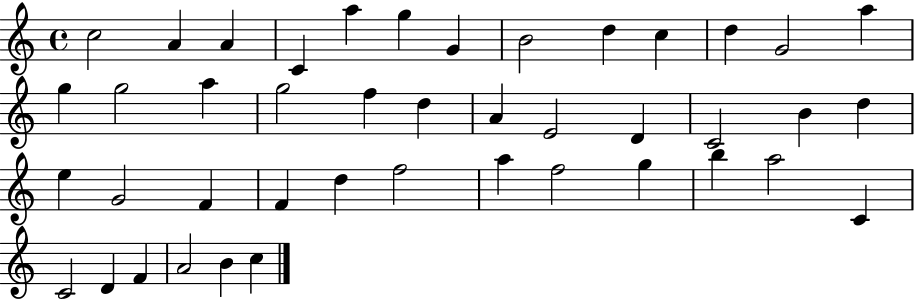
{
  \clef treble
  \time 4/4
  \defaultTimeSignature
  \key c \major
  c''2 a'4 a'4 | c'4 a''4 g''4 g'4 | b'2 d''4 c''4 | d''4 g'2 a''4 | \break g''4 g''2 a''4 | g''2 f''4 d''4 | a'4 e'2 d'4 | c'2 b'4 d''4 | \break e''4 g'2 f'4 | f'4 d''4 f''2 | a''4 f''2 g''4 | b''4 a''2 c'4 | \break c'2 d'4 f'4 | a'2 b'4 c''4 | \bar "|."
}